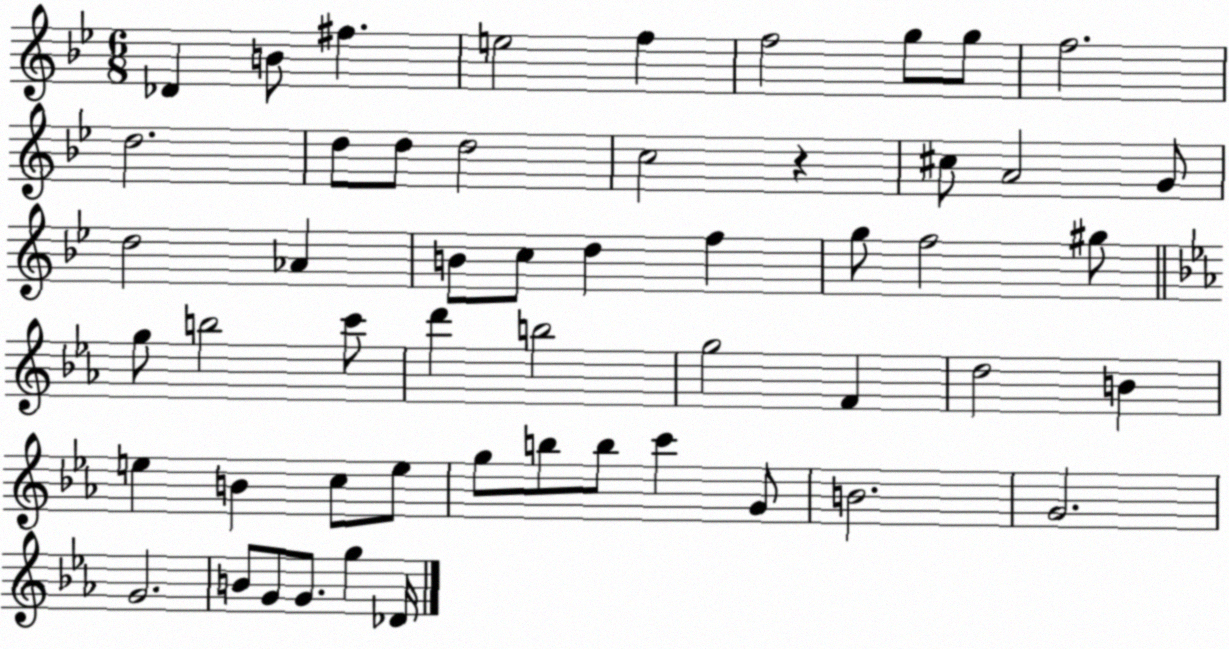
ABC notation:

X:1
T:
M:6/8
L:1/8
K:Bb
_D2 =B ^f3 | =e4 f2 | f4 g g | f6 |
d6 | d d d4 | c4 z2 | ^c A4 G |
d4 _A2 | =B c d2 f2 | g f4 ^g ||
K:Eb
g =b4 c' | d'2 =b4 | g4 F2 | d4 =B2 |
=e2 =B2 c =e | g =b =b c'2 G | =B6 | G6 |
G6 | =B G G3/2 g2 _D/2 |]